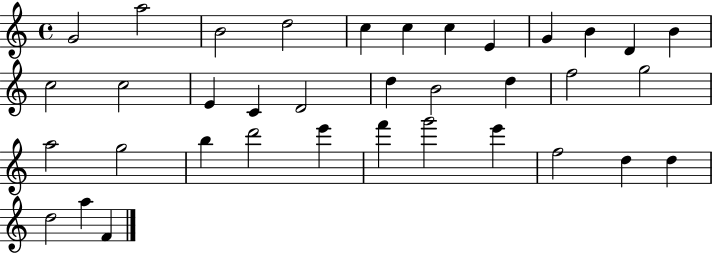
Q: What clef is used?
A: treble